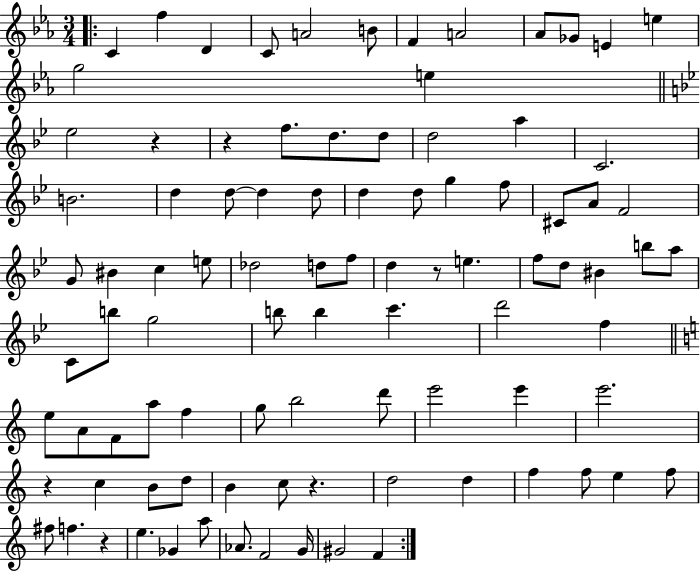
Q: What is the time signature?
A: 3/4